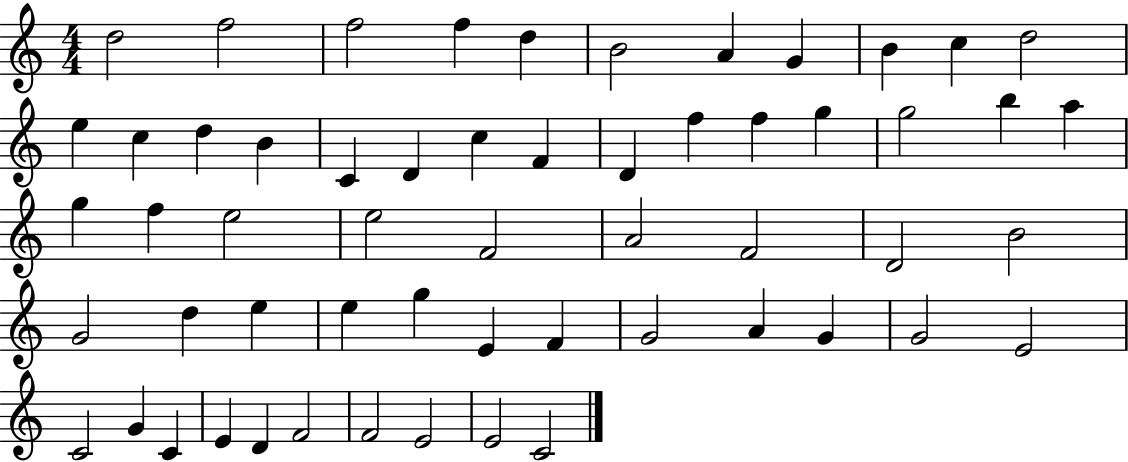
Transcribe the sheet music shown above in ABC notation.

X:1
T:
M:4/4
L:1/8
K:C
d4 f4 | f4 f2 d2 | B4 A2 G2 | B2 c2 d4 |
e2 c2 d2 B2 | C2 D2 c2 F2 | D2 f2 f2 g2 | g4 b2 a2 |
g2 f2 e4 | e4 F4 | A4 F4 | D4 B4 |
G4 d2 e2 | e2 g2 E2 F2 | G4 A2 G2 | G4 E4 |
C4 G2 C2 | E2 D2 F4 | F4 E4 | E4 C4 |]